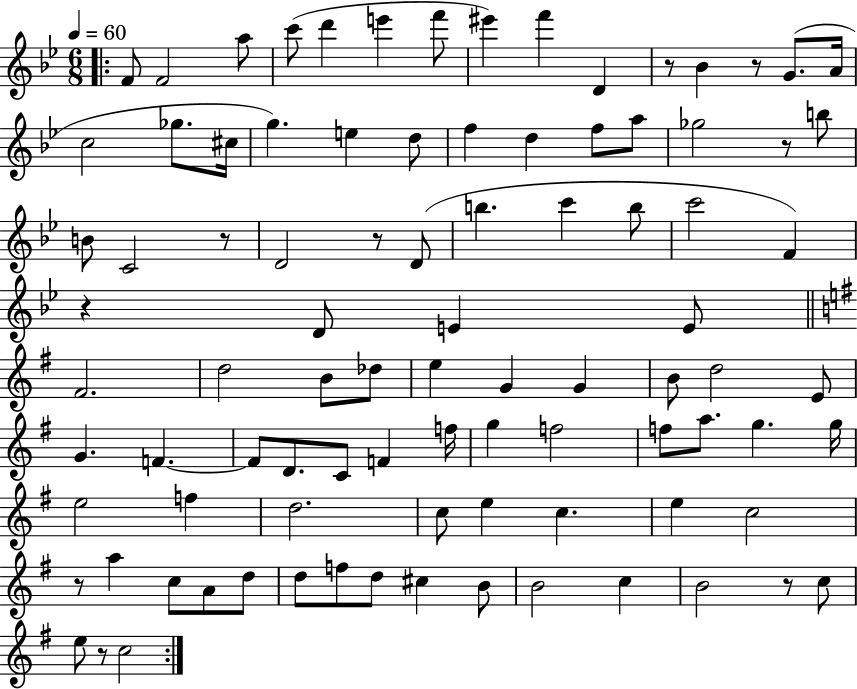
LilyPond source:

{
  \clef treble
  \numericTimeSignature
  \time 6/8
  \key bes \major
  \tempo 4 = 60
  \repeat volta 2 { \bar ".|:" f'8 f'2 a''8 | c'''8( d'''4 e'''4 f'''8 | eis'''4) f'''4 d'4 | r8 bes'4 r8 g'8.( a'16 | \break c''2 ges''8. cis''16 | g''4.) e''4 d''8 | f''4 d''4 f''8 a''8 | ges''2 r8 b''8 | \break b'8 c'2 r8 | d'2 r8 d'8( | b''4. c'''4 b''8 | c'''2 f'4) | \break r4 d'8 e'4 e'8 | \bar "||" \break \key e \minor fis'2. | d''2 b'8 des''8 | e''4 g'4 g'4 | b'8 d''2 e'8 | \break g'4. f'4.~ | f'8 d'8. c'8 f'4 f''16 | g''4 f''2 | f''8 a''8. g''4. g''16 | \break e''2 f''4 | d''2. | c''8 e''4 c''4. | e''4 c''2 | \break r8 a''4 c''8 a'8 d''8 | d''8 f''8 d''8 cis''4 b'8 | b'2 c''4 | b'2 r8 c''8 | \break e''8 r8 c''2 | }
}